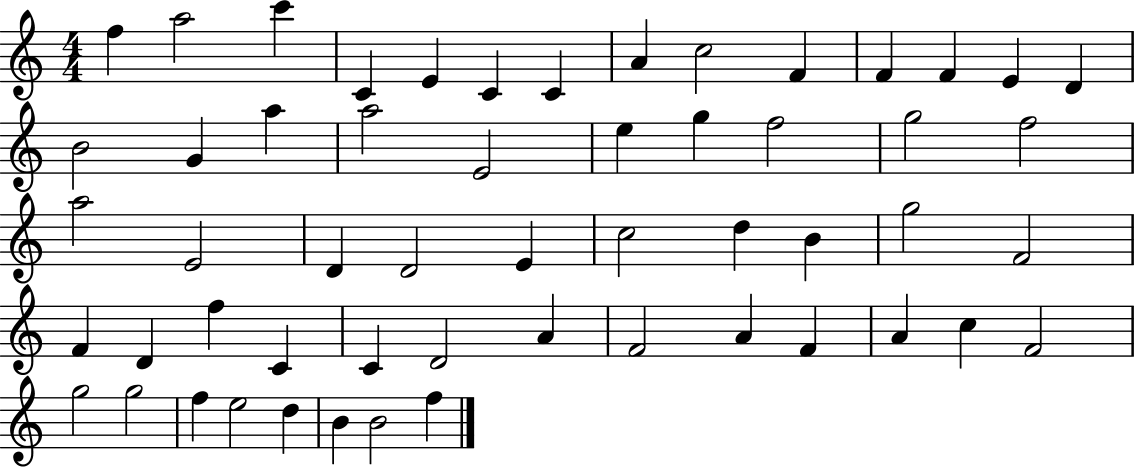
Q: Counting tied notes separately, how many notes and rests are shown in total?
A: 55